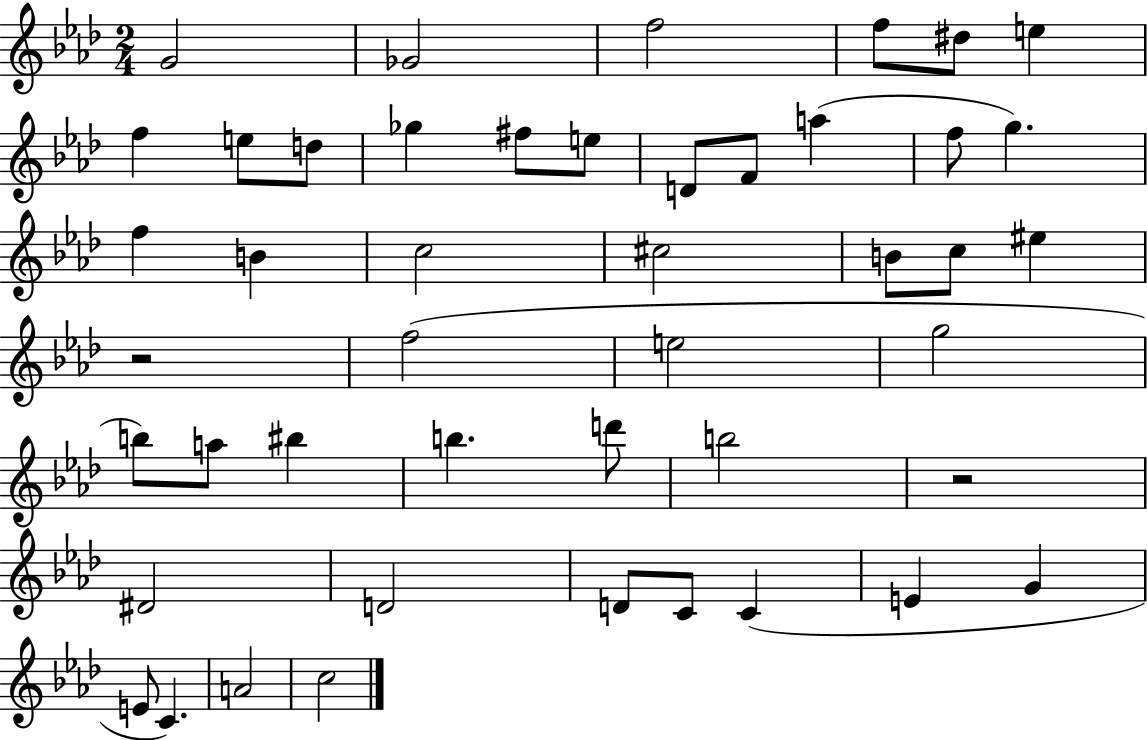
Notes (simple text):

G4/h Gb4/h F5/h F5/e D#5/e E5/q F5/q E5/e D5/e Gb5/q F#5/e E5/e D4/e F4/e A5/q F5/e G5/q. F5/q B4/q C5/h C#5/h B4/e C5/e E#5/q R/h F5/h E5/h G5/h B5/e A5/e B#5/q B5/q. D6/e B5/h R/h D#4/h D4/h D4/e C4/e C4/q E4/q G4/q E4/e C4/q. A4/h C5/h